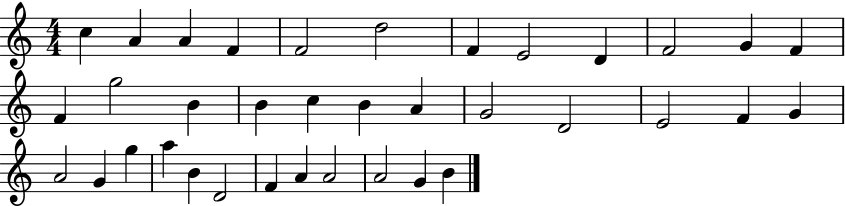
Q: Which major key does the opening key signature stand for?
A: C major